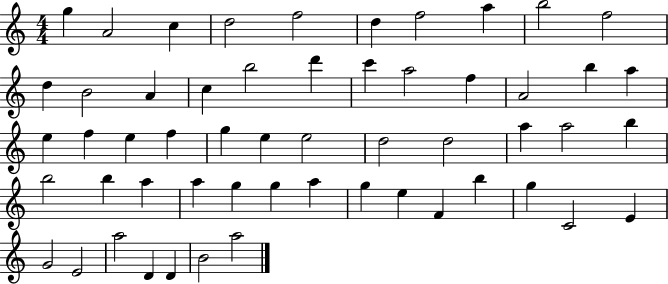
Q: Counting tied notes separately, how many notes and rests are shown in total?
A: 55